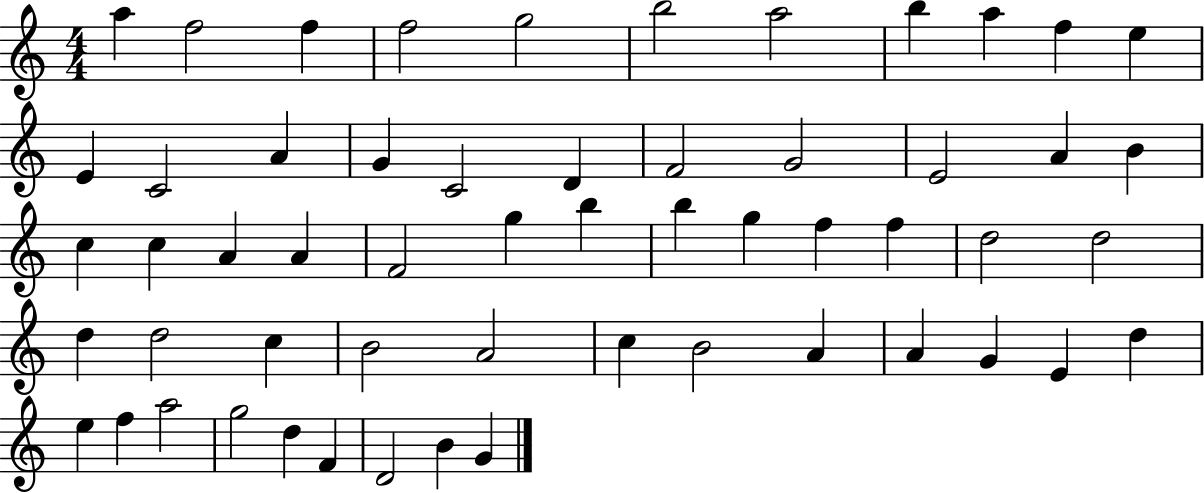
A5/q F5/h F5/q F5/h G5/h B5/h A5/h B5/q A5/q F5/q E5/q E4/q C4/h A4/q G4/q C4/h D4/q F4/h G4/h E4/h A4/q B4/q C5/q C5/q A4/q A4/q F4/h G5/q B5/q B5/q G5/q F5/q F5/q D5/h D5/h D5/q D5/h C5/q B4/h A4/h C5/q B4/h A4/q A4/q G4/q E4/q D5/q E5/q F5/q A5/h G5/h D5/q F4/q D4/h B4/q G4/q